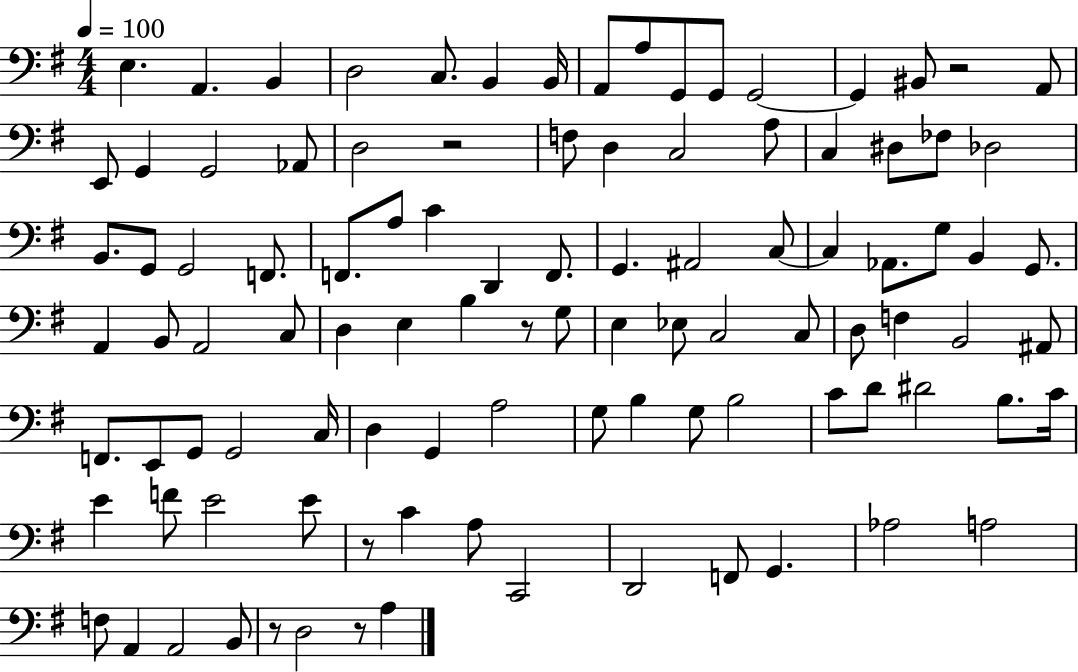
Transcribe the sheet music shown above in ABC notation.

X:1
T:
M:4/4
L:1/8
Q:1/4=100
K:G clef=bass
E,3 A,,3 B,,2 | D,4 C,3/2 B,,2 B,,/2 | A,, A, G,, G,, G,,4- | G,,2 ^B,, z4 A,, |
E,, G,,2 G,,4 _A,, | D,4 z4 | =F, D,2 C,4 A, | C,2 ^D, _F, _D,4 |
B,,3/2 G,, G,,4 =F,,3/2 | =F,,3/2 A, C2 D,,2 =F,,3/2 | G,,3 ^A,,4 C,- | C,2 _A,,3/2 G, B,,2 G,,3/2 |
A,,2 B,, A,,4 C, | D,2 E,2 B,2 z G, | E,2 _E, C,4 C, | D, =F,2 B,,4 ^A,, |
=F,,3/2 E,, G,, G,,4 C,/2 | D,2 G,,2 A,4 | G, B,2 G, B,4 | C D ^D4 B,3/2 C/2 |
E2 =F E4 E | z C2 A, C,,4 | D,,4 =F,, G,,3 | _A,4 =A,4 |
=F, A,,2 A,,4 B,, | z D,4 z A,2 |]